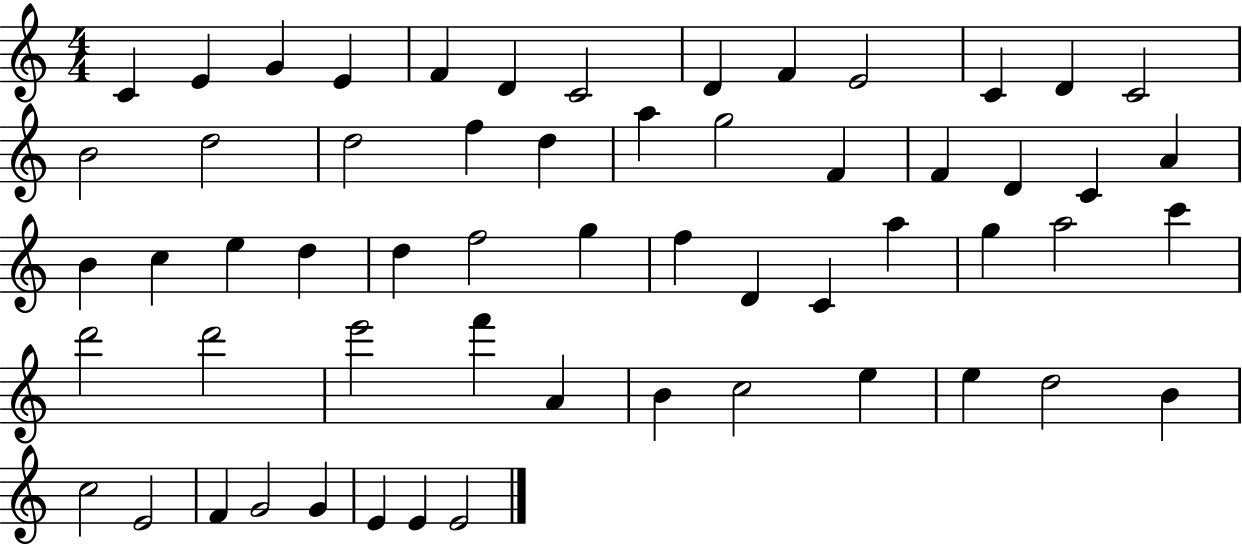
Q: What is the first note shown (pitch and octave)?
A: C4